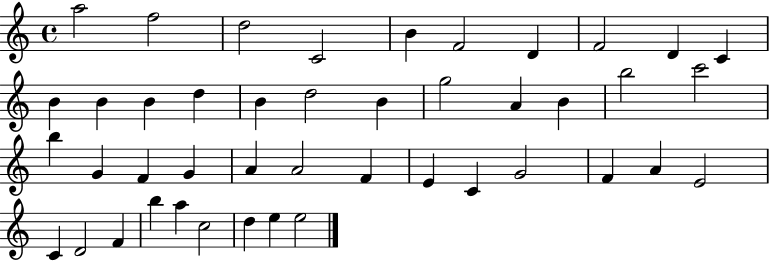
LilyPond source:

{
  \clef treble
  \time 4/4
  \defaultTimeSignature
  \key c \major
  a''2 f''2 | d''2 c'2 | b'4 f'2 d'4 | f'2 d'4 c'4 | \break b'4 b'4 b'4 d''4 | b'4 d''2 b'4 | g''2 a'4 b'4 | b''2 c'''2 | \break b''4 g'4 f'4 g'4 | a'4 a'2 f'4 | e'4 c'4 g'2 | f'4 a'4 e'2 | \break c'4 d'2 f'4 | b''4 a''4 c''2 | d''4 e''4 e''2 | \bar "|."
}